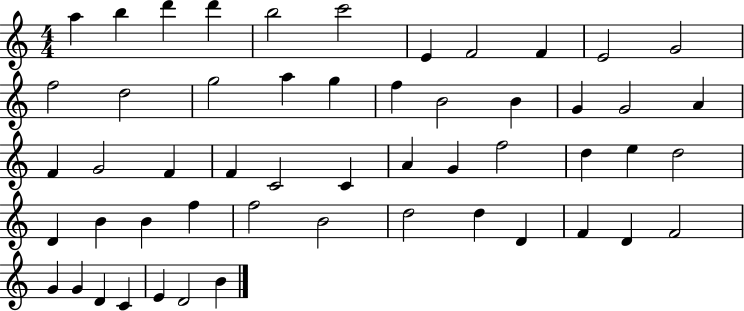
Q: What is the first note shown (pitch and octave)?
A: A5